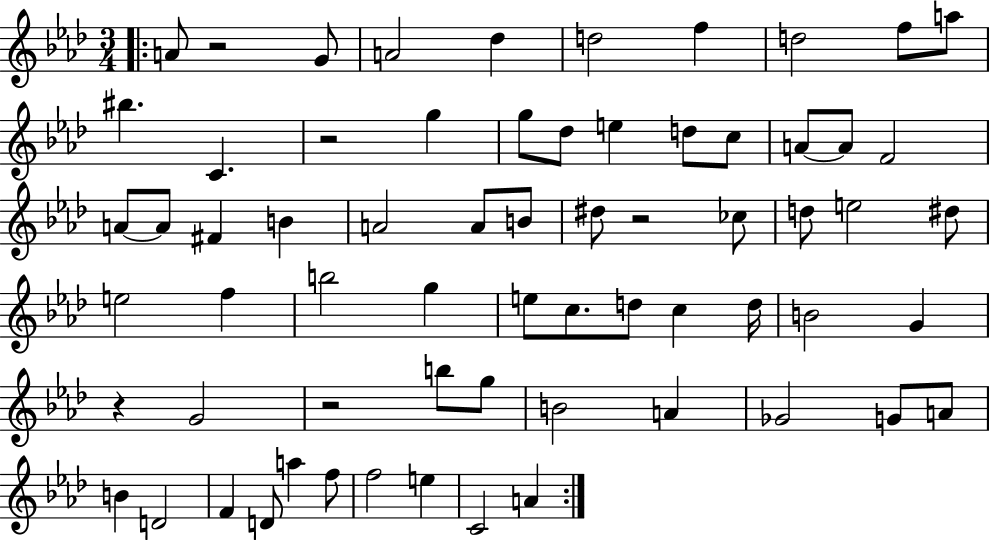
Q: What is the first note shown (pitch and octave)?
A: A4